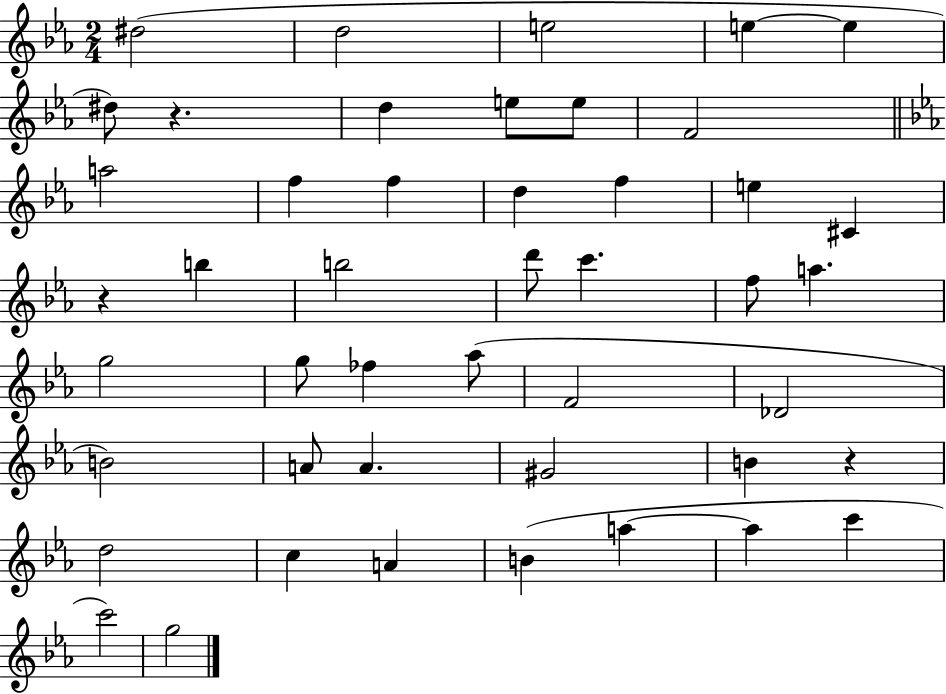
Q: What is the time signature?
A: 2/4